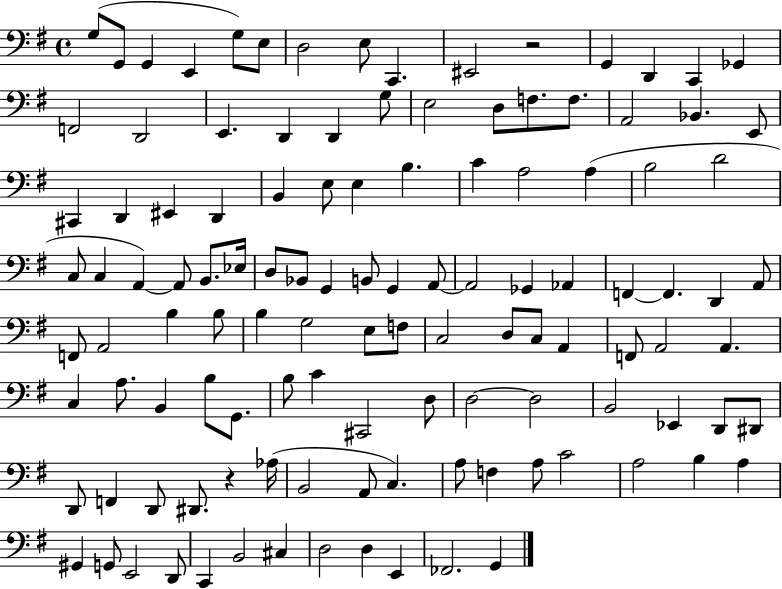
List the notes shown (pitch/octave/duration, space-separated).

G3/e G2/e G2/q E2/q G3/e E3/e D3/h E3/e C2/q. E#2/h R/h G2/q D2/q C2/q Gb2/q F2/h D2/h E2/q. D2/q D2/q G3/e E3/h D3/e F3/e. F3/e. A2/h Bb2/q. E2/e C#2/q D2/q E#2/q D2/q B2/q E3/e E3/q B3/q. C4/q A3/h A3/q B3/h D4/h C3/e C3/q A2/q A2/e B2/e. Eb3/s D3/e Bb2/e G2/q B2/e G2/q A2/e A2/h Gb2/q Ab2/q F2/q F2/q. D2/q A2/e F2/e A2/h B3/q B3/e B3/q G3/h E3/e F3/e C3/h D3/e C3/e A2/q F2/e A2/h A2/q. C3/q A3/e. B2/q B3/e G2/e. B3/e C4/q C#2/h D3/e D3/h D3/h B2/h Eb2/q D2/e D#2/e D2/e F2/q D2/e D#2/e. R/q Ab3/s B2/h A2/e C3/q. A3/e F3/q A3/e C4/h A3/h B3/q A3/q G#2/q G2/e E2/h D2/e C2/q B2/h C#3/q D3/h D3/q E2/q Fb2/h. G2/q